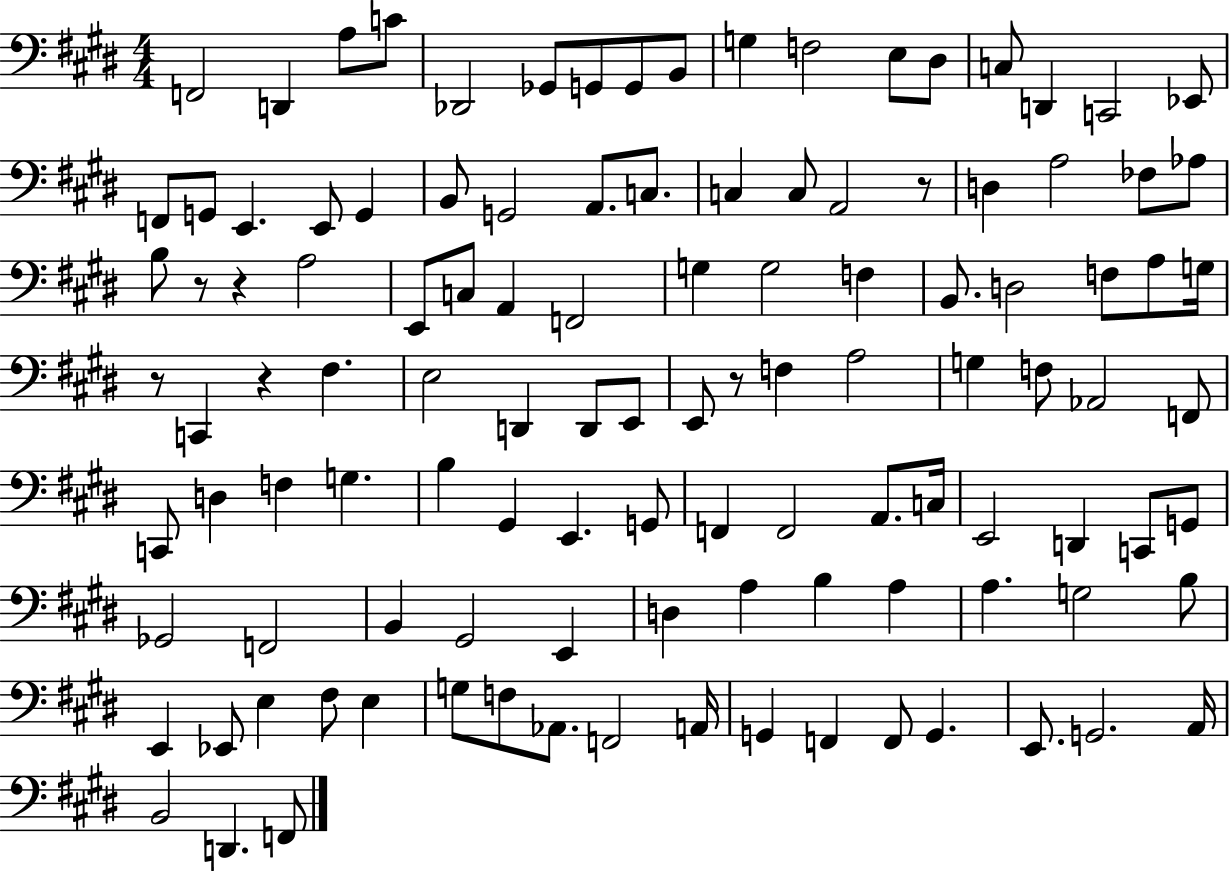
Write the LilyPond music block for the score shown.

{
  \clef bass
  \numericTimeSignature
  \time 4/4
  \key e \major
  f,2 d,4 a8 c'8 | des,2 ges,8 g,8 g,8 b,8 | g4 f2 e8 dis8 | c8 d,4 c,2 ees,8 | \break f,8 g,8 e,4. e,8 g,4 | b,8 g,2 a,8. c8. | c4 c8 a,2 r8 | d4 a2 fes8 aes8 | \break b8 r8 r4 a2 | e,8 c8 a,4 f,2 | g4 g2 f4 | b,8. d2 f8 a8 g16 | \break r8 c,4 r4 fis4. | e2 d,4 d,8 e,8 | e,8 r8 f4 a2 | g4 f8 aes,2 f,8 | \break c,8 d4 f4 g4. | b4 gis,4 e,4. g,8 | f,4 f,2 a,8. c16 | e,2 d,4 c,8 g,8 | \break ges,2 f,2 | b,4 gis,2 e,4 | d4 a4 b4 a4 | a4. g2 b8 | \break e,4 ees,8 e4 fis8 e4 | g8 f8 aes,8. f,2 a,16 | g,4 f,4 f,8 g,4. | e,8. g,2. a,16 | \break b,2 d,4. f,8 | \bar "|."
}